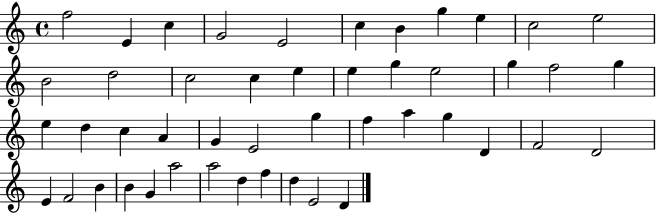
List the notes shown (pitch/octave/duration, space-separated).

F5/h E4/q C5/q G4/h E4/h C5/q B4/q G5/q E5/q C5/h E5/h B4/h D5/h C5/h C5/q E5/q E5/q G5/q E5/h G5/q F5/h G5/q E5/q D5/q C5/q A4/q G4/q E4/h G5/q F5/q A5/q G5/q D4/q F4/h D4/h E4/q F4/h B4/q B4/q G4/q A5/h A5/h D5/q F5/q D5/q E4/h D4/q